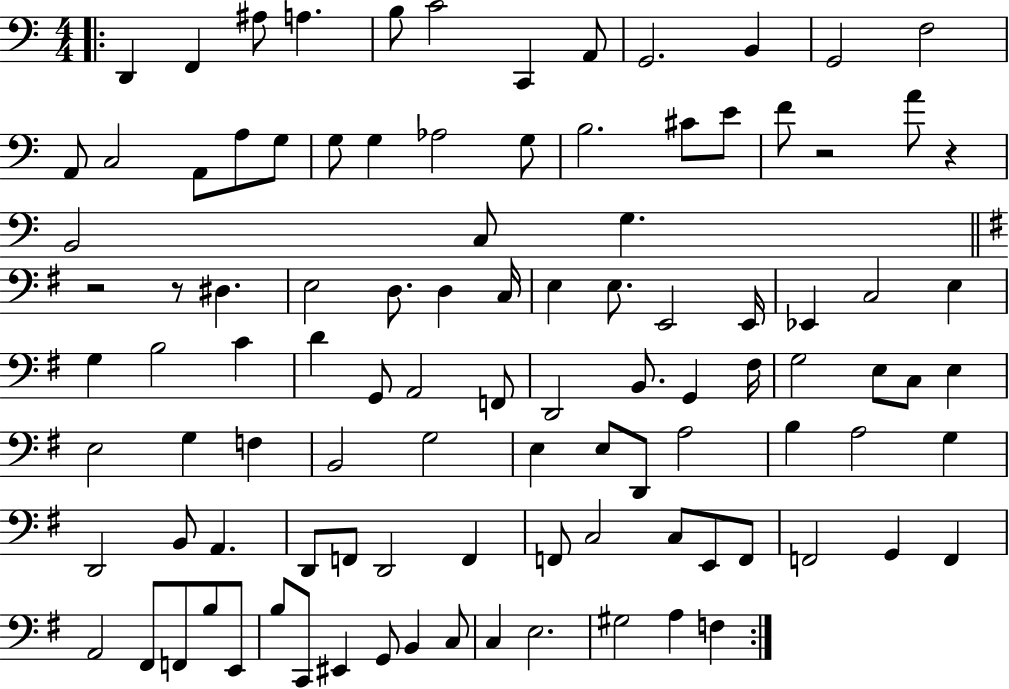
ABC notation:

X:1
T:
M:4/4
L:1/8
K:C clef=bass
|: D,,2 F,,2 ^A, =A,3 | B, C4 C,,2 A,, | G,,6 B,,2 | G,,4 F,4 |
A,, C,4 A,, A, G, | G, G,2 _A,4 G, | B,6 ^C E | F z4 A z2 |
B,,4 C, G,3 ||
K:G clef=bass
z4 z ^D,3 | E,4 D,3/2 D,2 C,/2 | E,2 E,3/2 E,,4 E,,/2 | _E,,2 C,4 =E,2 |
G,2 B,4 C2 | D2 G,, A,,4 =F,, | D,,4 B,,3/2 G,,2 F,/2 | G,4 E, C, E,2 |
E,4 G,2 =F,2 | B,,4 G,4 | E,2 E, D,, A,4 | B,2 A,4 G,2 |
D,,4 B,, A,,3 | D,, =F,, D,,4 =F,,2 | =F,, C,4 C, E,, =F,, | =F,,4 G,,2 =F,,2 |
A,,4 F,, =F,, B, E,, | B, C,, ^E,,2 G,, B,,2 C, | C,2 E,6 | ^G,4 A,2 =F,2 :|